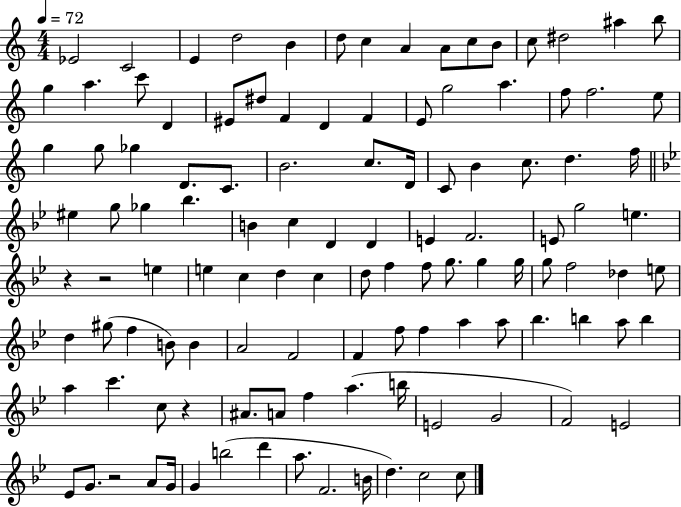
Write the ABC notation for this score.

X:1
T:
M:4/4
L:1/8
Q:1/4=72
K:C
_E4 C4 | E2 d4 B2 | d c2 A2 A c B | c ^d4 ^a2 b |
g2 a3 c' D2 | ^E ^d F2 =D2 F2 | E g4 a3 | f f6 e |
g2 g _g2 D3/2 C3/2 | B6 c3/2 D/2 | C B2 c3/2 d3 f/2 ||
K:Gm
^e2 g _g2 b3 | =B2 c2 D2 D2 | =E2 F6 | =E g4 =e3 |
z2 z4 =e2 | =e2 c2 d2 c2 | d f2 f g3/2 g2 g/2 | g f4 _d2 =e |
d2 (^g f2 =B) =B2 | A4 F4 | F2 f f2 a2 a | b3 =b2 a =b2 |
a2 c'3 c z2 | ^A3/2 =A f2 (=a3 =b/2 | =E4 G4 | F4) =E4 |
E G3/2 z4 A G/2 | G2 (=b4 d'2 | a3/2 F6 =B/2 | d3) c4 c |]